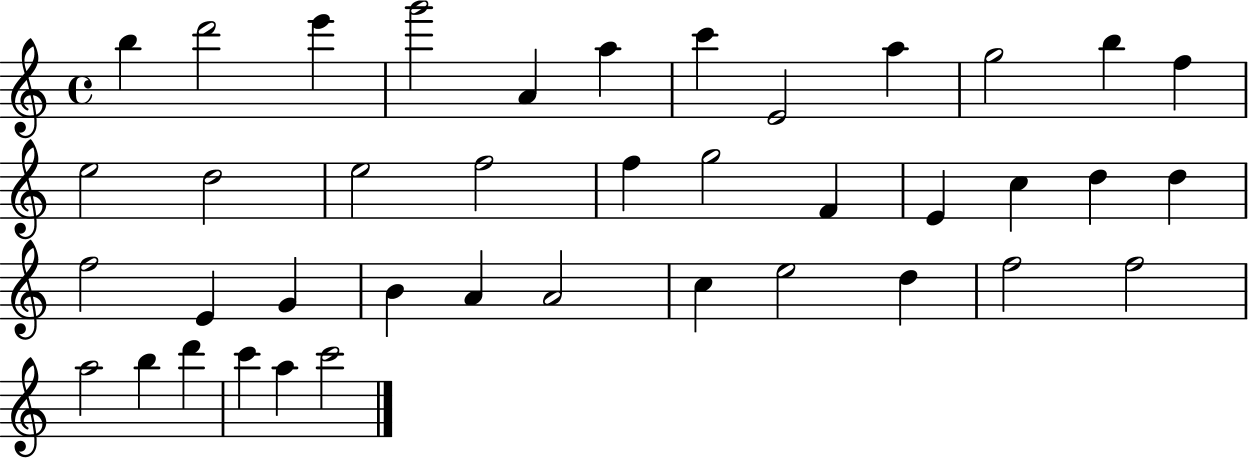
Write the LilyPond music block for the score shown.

{
  \clef treble
  \time 4/4
  \defaultTimeSignature
  \key c \major
  b''4 d'''2 e'''4 | g'''2 a'4 a''4 | c'''4 e'2 a''4 | g''2 b''4 f''4 | \break e''2 d''2 | e''2 f''2 | f''4 g''2 f'4 | e'4 c''4 d''4 d''4 | \break f''2 e'4 g'4 | b'4 a'4 a'2 | c''4 e''2 d''4 | f''2 f''2 | \break a''2 b''4 d'''4 | c'''4 a''4 c'''2 | \bar "|."
}